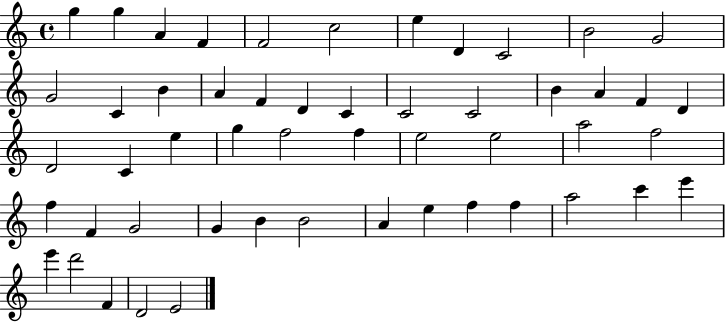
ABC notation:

X:1
T:
M:C
L:1/8
K:C
g2 g2 A2 F2 | F4 c4 | e2 D2 C4 | B4 G4 |
G4 C2 B2 | A2 F2 D2 C2 | C4 C4 | B2 A2 F2 D2 |
D4 C2 e2 | g2 f4 f2 | e4 e4 | a4 f4 |
f2 F2 G4 | G2 B2 B4 | A2 e2 f2 f2 | a4 c'2 e'2 |
e'2 d'4 F2 | D4 E4 |]